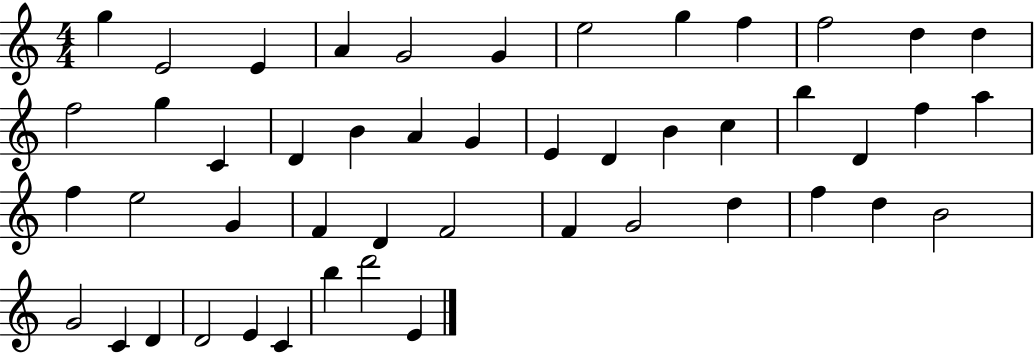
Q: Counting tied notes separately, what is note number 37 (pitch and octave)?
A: F5